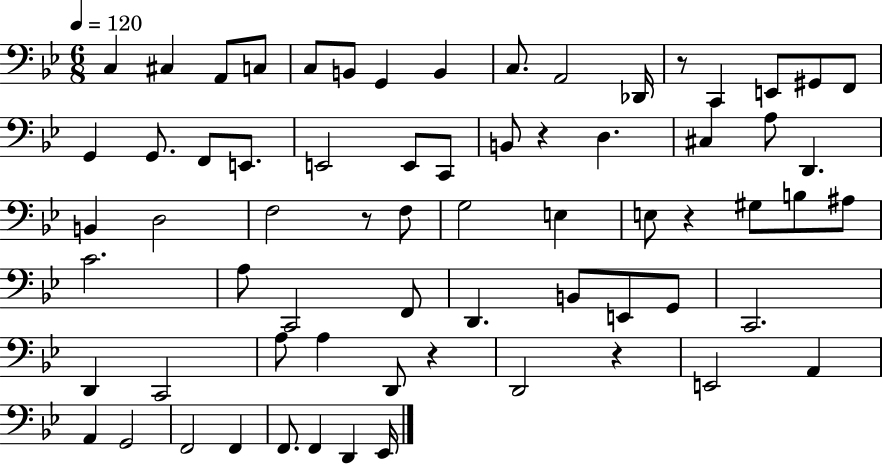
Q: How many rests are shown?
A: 6